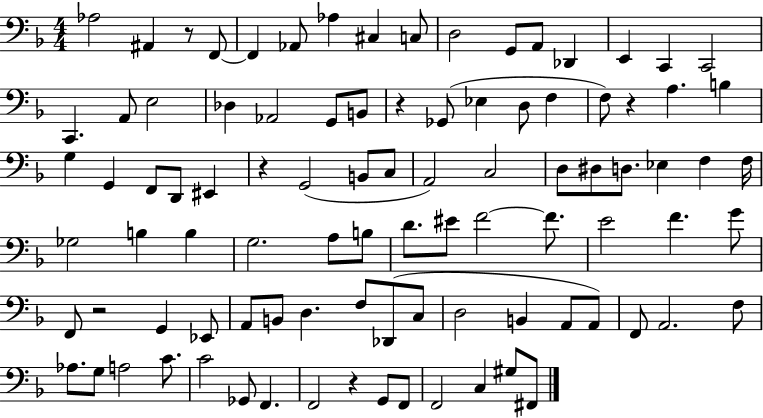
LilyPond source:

{
  \clef bass
  \numericTimeSignature
  \time 4/4
  \key f \major
  aes2 ais,4 r8 f,8~ | f,4 aes,8 aes4 cis4 c8 | d2 g,8 a,8 des,4 | e,4 c,4 c,2 | \break c,4. a,8 e2 | des4 aes,2 g,8 b,8 | r4 ges,8( ees4 d8 f4 | f8) r4 a4. b4 | \break g4 g,4 f,8 d,8 eis,4 | r4 g,2( b,8 c8 | a,2) c2 | d8 dis8 d8. ees4 f4 f16 | \break ges2 b4 b4 | g2. a8 b8 | d'8. eis'8 f'2~ f'8. | e'2 f'4. g'8 | \break f,8 r2 g,4 ees,8 | a,8 b,8 d4. f8 des,8( c8 | d2 b,4 a,8 a,8) | f,8 a,2. f8 | \break aes8. g8 a2 c'8. | c'2 ges,8 f,4. | f,2 r4 g,8 f,8 | f,2 c4 gis8 fis,8 | \break \bar "|."
}